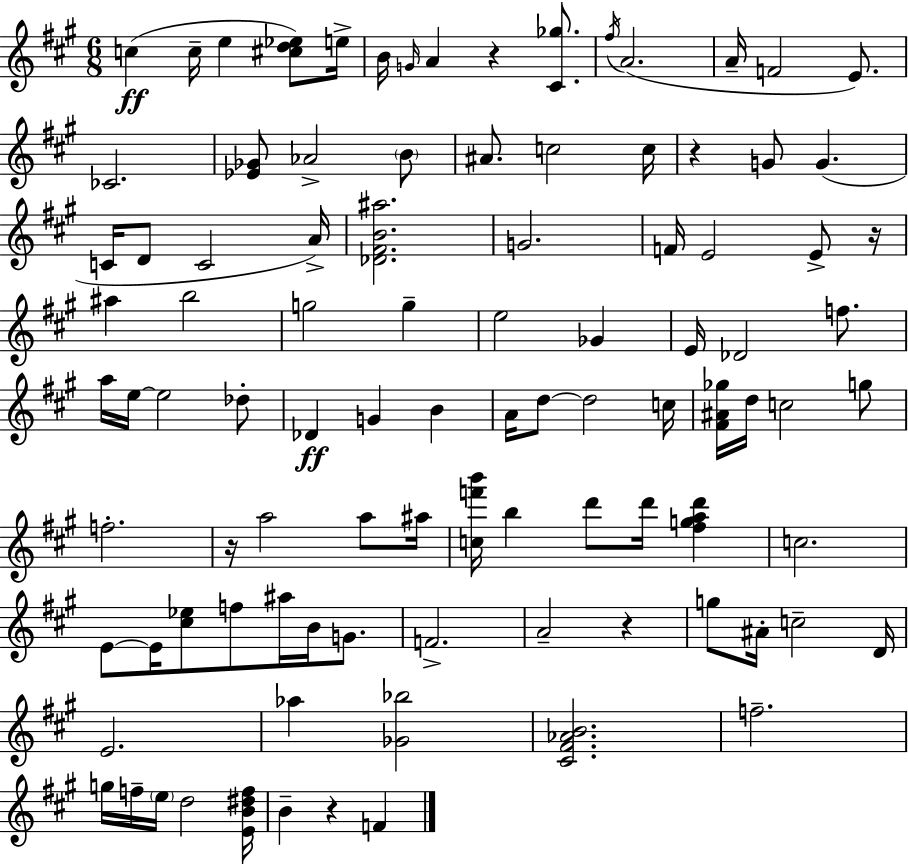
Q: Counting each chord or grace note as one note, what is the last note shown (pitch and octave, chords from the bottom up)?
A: F4